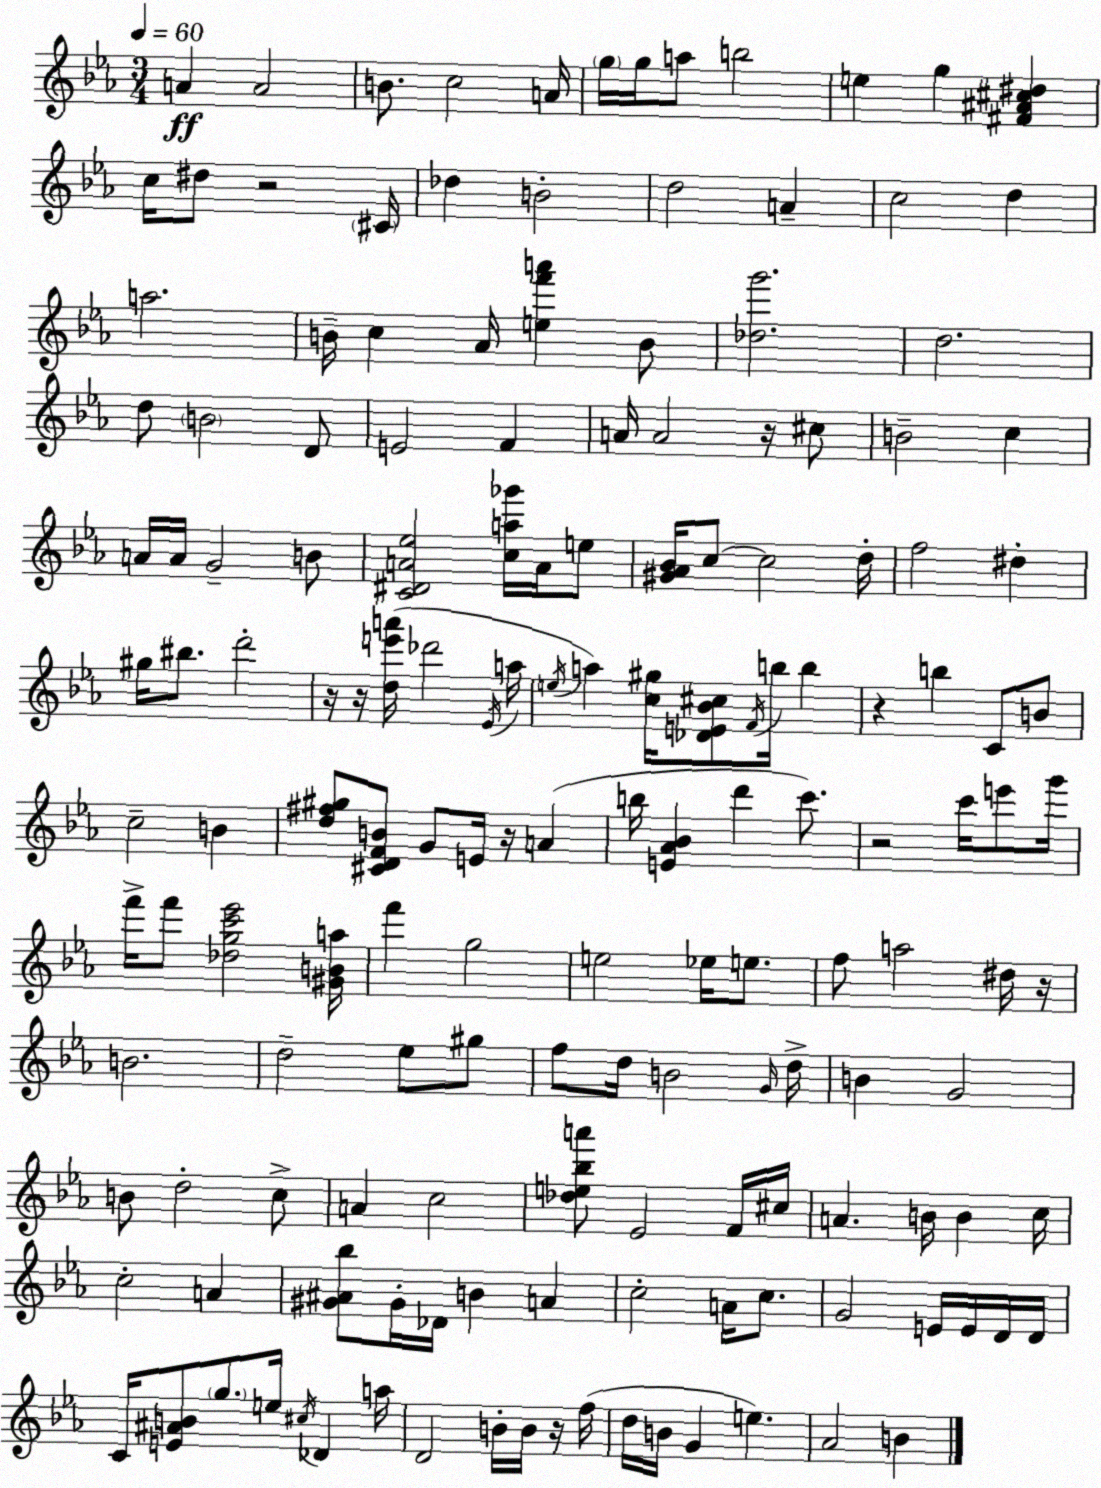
X:1
T:
M:3/4
L:1/8
Q:1/4=60
K:Eb
!ff!=A2 =A4 | =B3/2 c4 =A/2 | g/2 g/2 =a =b4 | =e2 g2 [^F^A^c^d]2 |
c/2 ^d z4 ^C/2 | _d2 .=B4 | d4 !tenuto!=A2 | c4 d2 |
=a6 | !tenuto!=B/2 c2 A/2 [=ef'=a']2 =B | [_dg']6 | d6 |
d =B4 D | =E4 F2 | =A/2 =A4 z/2 ^c | !tenuto!=B4 c2 |
=A/2 =A/2 !tenuto!G4 =B | [C^D=Ae]4 [c=a_g']/2 =A/2 =e | [^GAB]/2 c- c4 .d/2 | f4 .^d2 |
^g/2 ^b3/2 .d'4 | z/2 z/2 ([d=e'=a']/2 _d'4 {/_E/2} =a/2 | {/=e/2} =a2) [c^g]/2 [_D=EB^c] {/F/2} =b/2 =b2 | z2 =b2 C =B |
!tenuto!c4 =B2 | [d^f^g] [^CD=F=B] =G =E/2 z/2 (=A2 | =b/2 [=EA_B]2 d'2 c'3/2) | z4 c'/2 =e' g'/2 |
!accent!f'/2 f' [_dgc'e']4 [^G=B=a]/2 | f'2 g4 | =e4 _e/2 =e3/2 | f =a4 ^d/2 z/2 |
=B6 | !tenuto!d4 e ^g | f d/2 =B4 {G/2} !accent!d/2 | =B2 G4 |
=B .d4 !accent!c | =A2 c4 | [_d=eb=a'] _E4 F/2 ^c/2 | =A3 =B/2 =B2 c/2 |
.c4 =A2 | [^G^Ab] .^G/2 _D/2 =B2 =A2 | .c4 =A/2 c3/2 | G4 =E/2 =E/2 D/2 D/2 |
C/2 [=E^A=B] g3/2 =e/2 {/^c/2} _D2 =a/2 | D4 .=B/2 =B/2 z/2 (f/2 | d/2 =B/2 G2 =e3) | A4 =B2 |]